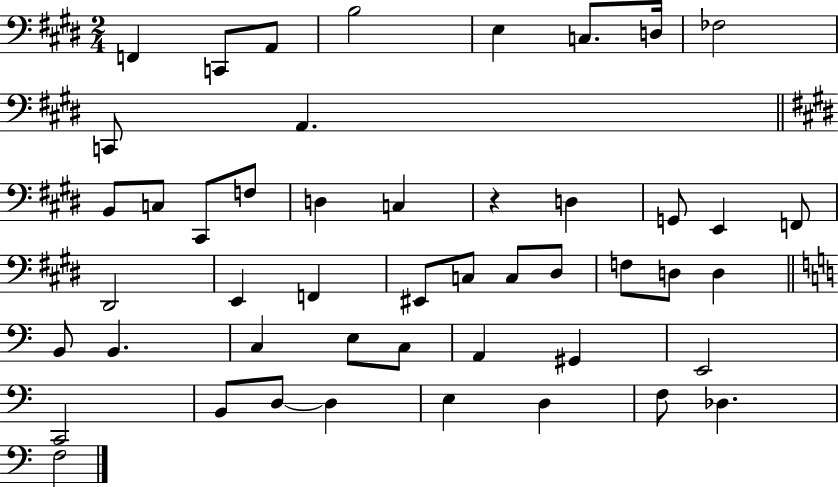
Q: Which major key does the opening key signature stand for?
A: E major